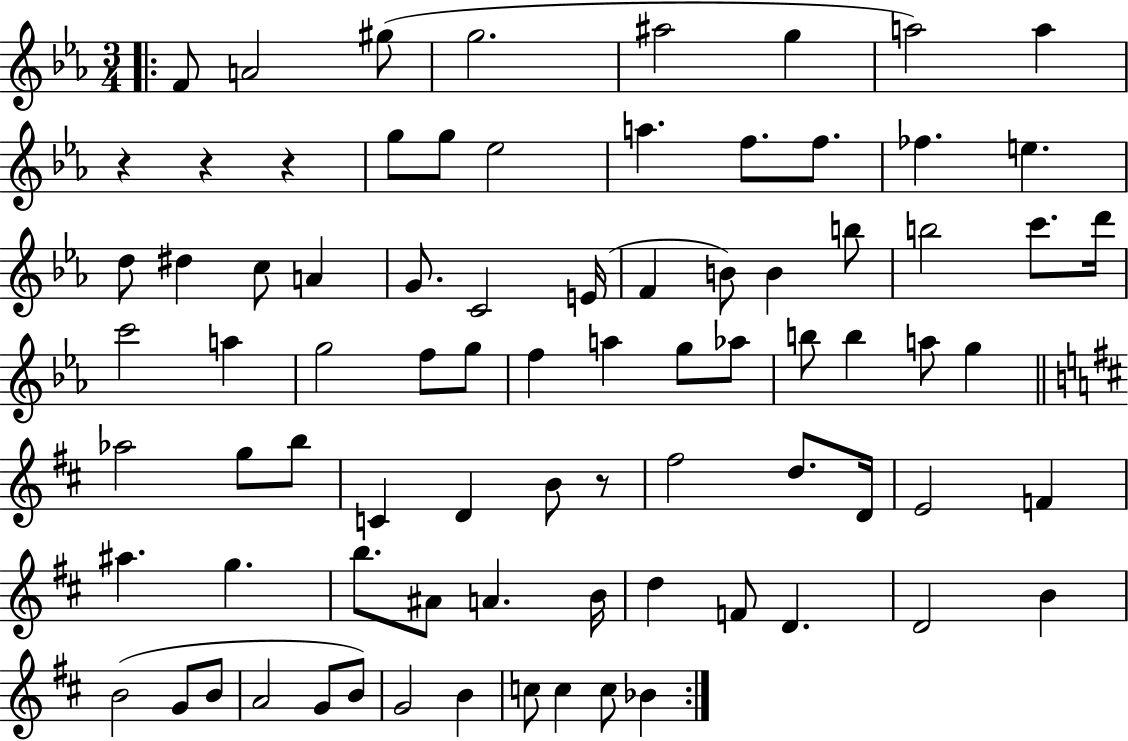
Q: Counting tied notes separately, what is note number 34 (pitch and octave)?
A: F5